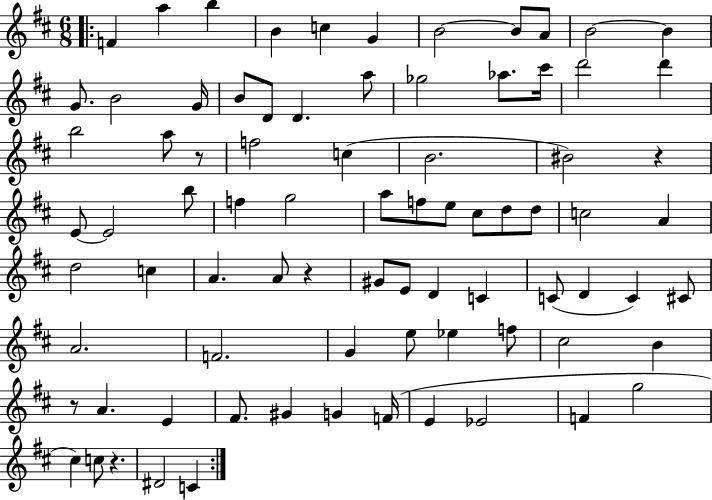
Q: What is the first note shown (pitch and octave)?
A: F4